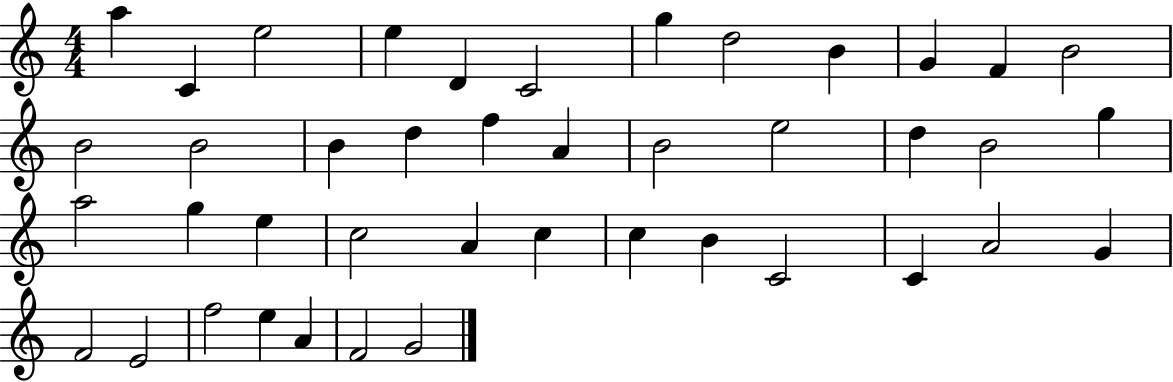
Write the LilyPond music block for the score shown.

{
  \clef treble
  \numericTimeSignature
  \time 4/4
  \key c \major
  a''4 c'4 e''2 | e''4 d'4 c'2 | g''4 d''2 b'4 | g'4 f'4 b'2 | \break b'2 b'2 | b'4 d''4 f''4 a'4 | b'2 e''2 | d''4 b'2 g''4 | \break a''2 g''4 e''4 | c''2 a'4 c''4 | c''4 b'4 c'2 | c'4 a'2 g'4 | \break f'2 e'2 | f''2 e''4 a'4 | f'2 g'2 | \bar "|."
}